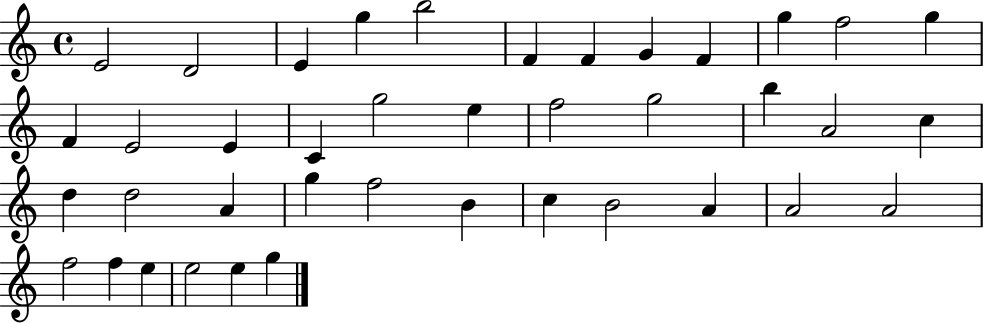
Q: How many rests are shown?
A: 0